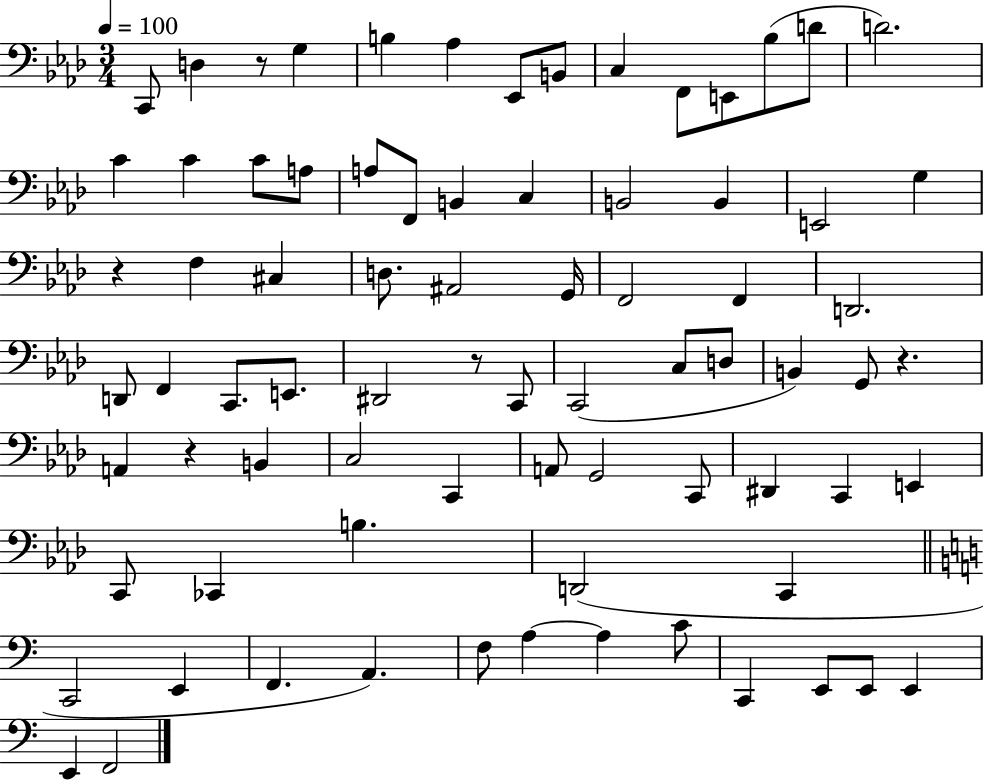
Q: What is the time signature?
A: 3/4